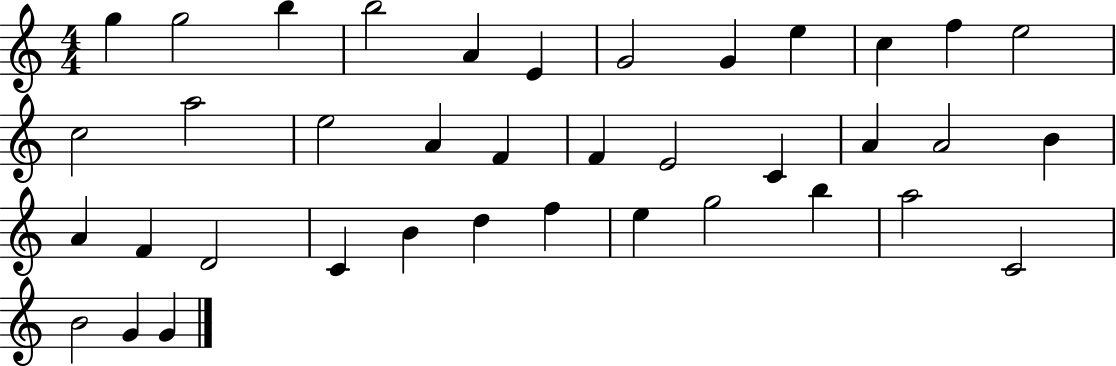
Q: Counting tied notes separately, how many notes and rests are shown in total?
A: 38